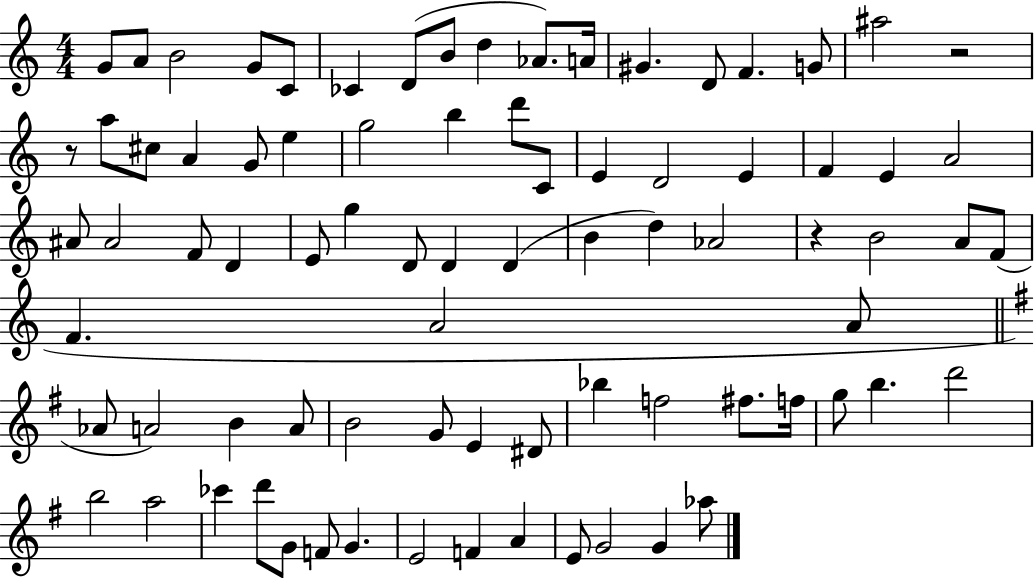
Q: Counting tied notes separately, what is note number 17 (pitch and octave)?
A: A5